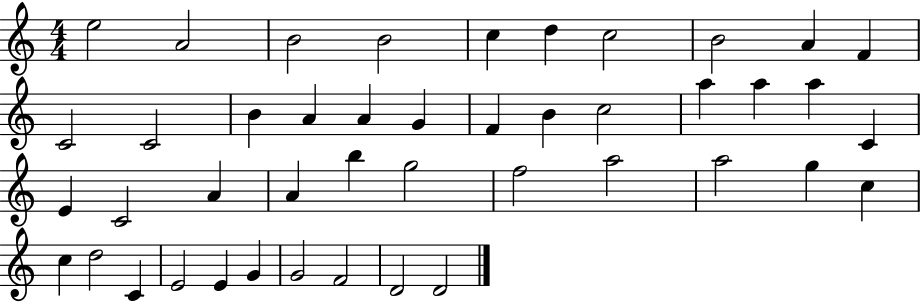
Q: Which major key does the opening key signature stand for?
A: C major